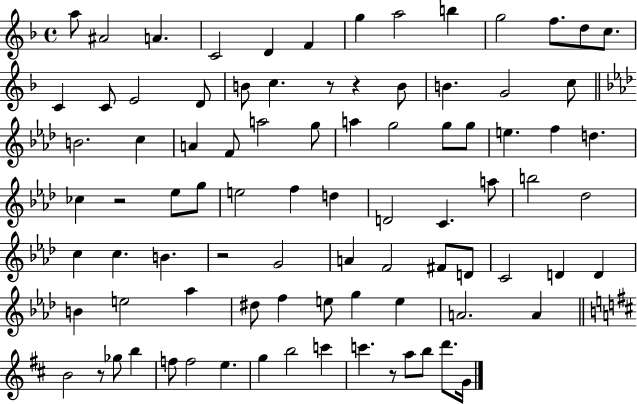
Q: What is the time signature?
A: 4/4